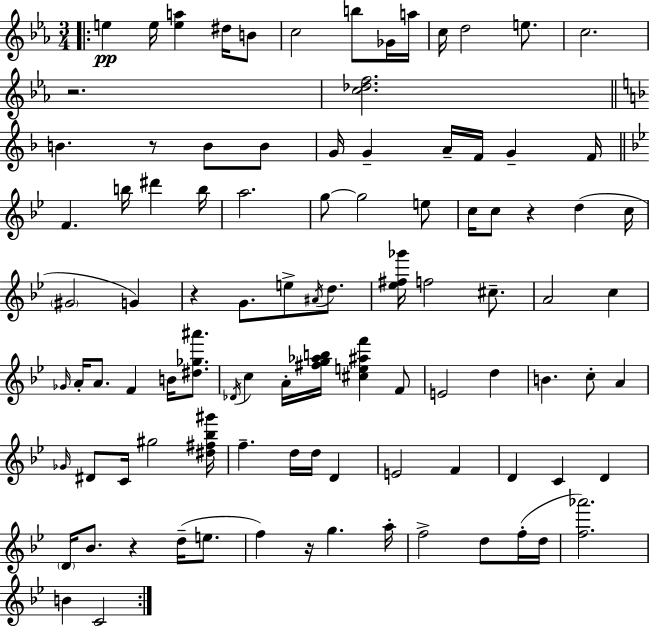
{
  \clef treble
  \numericTimeSignature
  \time 3/4
  \key ees \major
  \repeat volta 2 { \bar ".|:" e''4\pp e''16 <e'' a''>4 dis''16 b'8 | c''2 b''8 ges'16 a''16 | c''16 d''2 e''8. | c''2. | \break r2. | <c'' des'' f''>2. | \bar "||" \break \key d \minor b'4. r8 b'8 b'8 | g'16 g'4-- a'16-- f'16 g'4-- f'16 | \bar "||" \break \key bes \major f'4. b''16 dis'''4 b''16 | a''2. | g''8~ g''2 e''8 | c''16 c''8 r4 d''4( c''16 | \break \parenthesize gis'2 g'4) | r4 g'8. e''8-> \acciaccatura { ais'16 } d''8. | <ees'' fis'' ges'''>16 f''2 cis''8.-- | a'2 c''4 | \break \grace { ges'16 } a'16-. a'8. f'4 b'16 <dis'' ges'' ais'''>8. | \acciaccatura { des'16 } c''4 a'16-. <fis'' g'' aes'' b''>16 <cis'' e'' ais'' f'''>4 f'8 | e'2 d''4 | b'4. c''8-. a'4 | \break \grace { ges'16 } dis'8 c'16 gis''2 <dis'' fis'' bes'' gis'''>16 | f''4.-- d''16 d''16 d'4 | e'2 f'4 | d'4 c'4 d'4 | \break \parenthesize d'16 bes'8. r4 d''16--( e''8. | f''4) r16 g''4. a''16-. | f''2-> d''8 f''16-.( d''16 | <f'' aes'''>2.) | \break b'4 c'2 | }
}